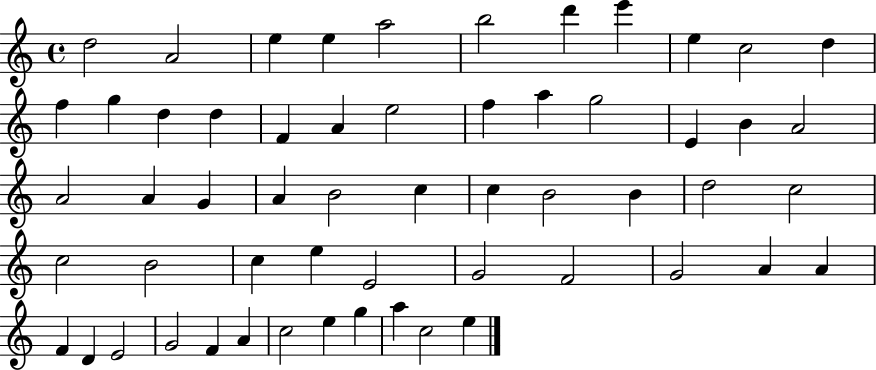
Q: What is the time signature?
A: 4/4